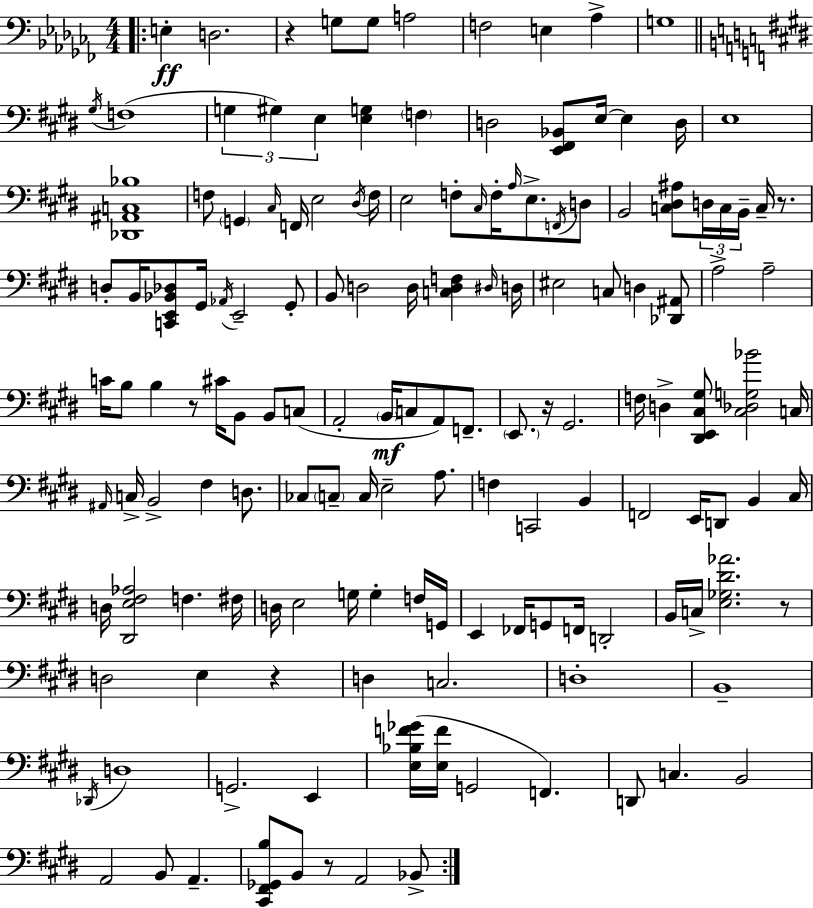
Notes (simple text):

E3/q D3/h. R/q G3/e G3/e A3/h F3/h E3/q Ab3/q G3/w {G#3/s} F3/w 3(G3/q G#3/q E3/q) [E3,G3]/q F3/q D3/h [E2,F#2,Bb2]/e E3/s E3/q D3/s E3/w [Db2,A#2,C3,Bb3]/w F3/e G2/q {C#3/s} F2/s E3/h {D#3/s} F3/s E3/h F3/e {C#3/s} F3/s {A3/s} E3/e. {F2/s} D3/e B2/h [C3,D#3,A#3]/e 3(D3/s C3/s B2/s) C3/s R/e. D3/e B2/s [C2,E2,Bb2,Db3]/e G#2/s {Ab2/s} E2/h G#2/e B2/e D3/h D3/s [C3,D3,F3]/q {D#3/s} D3/s E#3/h C3/e D3/q [Db2,A#2]/e A3/h A3/h C4/s B3/e B3/q R/e C#4/s B2/e B2/e C3/e A2/h B2/s C3/e A2/e F2/e. E2/e. R/s G#2/h. F3/s D3/q [D#2,E2,C#3,G#3]/e [C#3,Db3,G3,Bb4]/h C3/s {A#2/s} C3/s B2/h F#3/q D3/e. Cb3/e C3/e C3/s E3/h A3/e. F3/q C2/h B2/q F2/h E2/s D2/e B2/q C#3/s D3/s [D#2,E3,F#3,Ab3]/h F3/q. F#3/s D3/s E3/h G3/s G3/q F3/s G2/s E2/q Fb2/s G2/e F2/s D2/h B2/s C3/s [E3,Gb3,D#4,Ab4]/h. R/e D3/h E3/q R/q D3/q C3/h. D3/w B2/w {Db2/s} D3/w G2/h. E2/q [E3,Bb3,F4,Gb4]/s [E3,F4]/s G2/h F2/q. D2/e C3/q. B2/h A2/h B2/e A2/q. [C#2,F#2,Gb2,B3]/e B2/e R/e A2/h Bb2/e